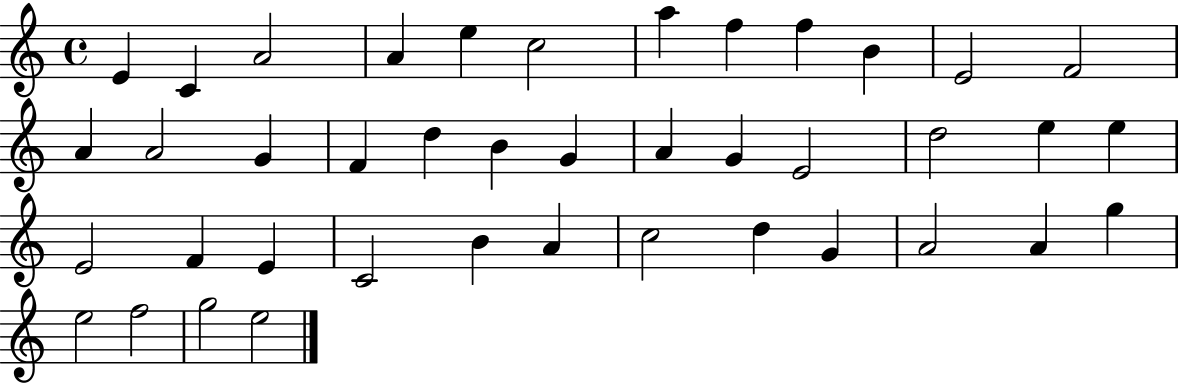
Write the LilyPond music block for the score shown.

{
  \clef treble
  \time 4/4
  \defaultTimeSignature
  \key c \major
  e'4 c'4 a'2 | a'4 e''4 c''2 | a''4 f''4 f''4 b'4 | e'2 f'2 | \break a'4 a'2 g'4 | f'4 d''4 b'4 g'4 | a'4 g'4 e'2 | d''2 e''4 e''4 | \break e'2 f'4 e'4 | c'2 b'4 a'4 | c''2 d''4 g'4 | a'2 a'4 g''4 | \break e''2 f''2 | g''2 e''2 | \bar "|."
}